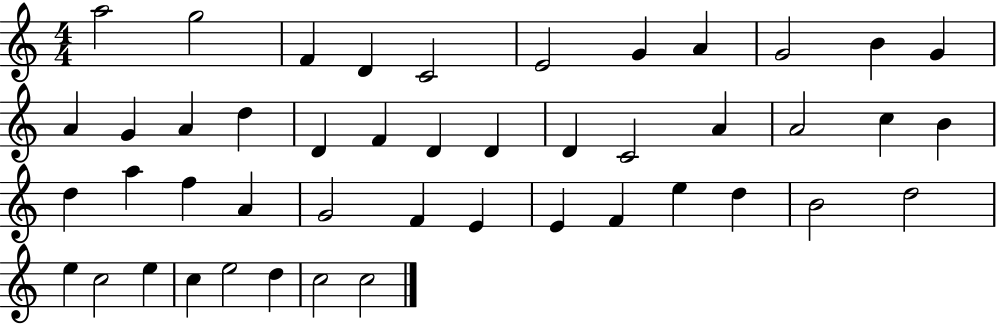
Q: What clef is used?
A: treble